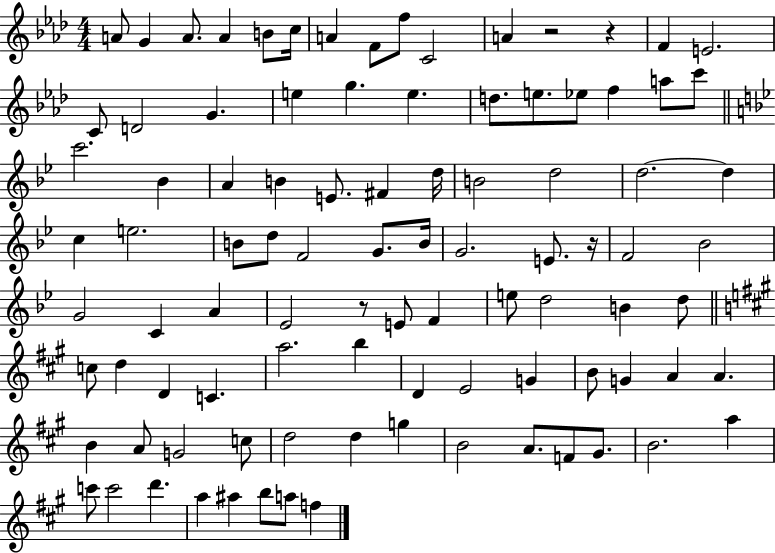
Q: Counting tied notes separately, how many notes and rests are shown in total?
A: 95